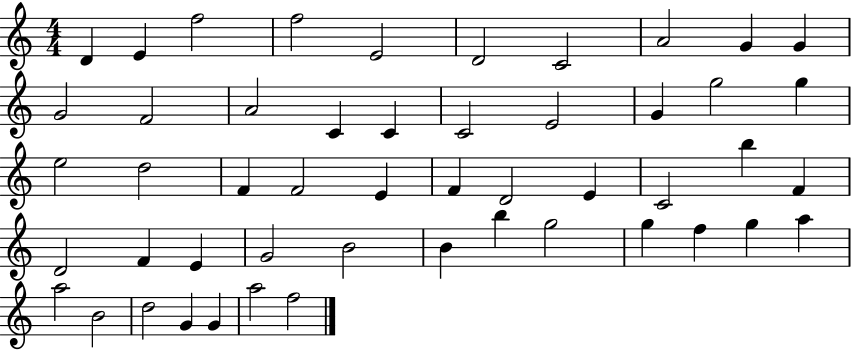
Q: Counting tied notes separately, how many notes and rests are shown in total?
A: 50